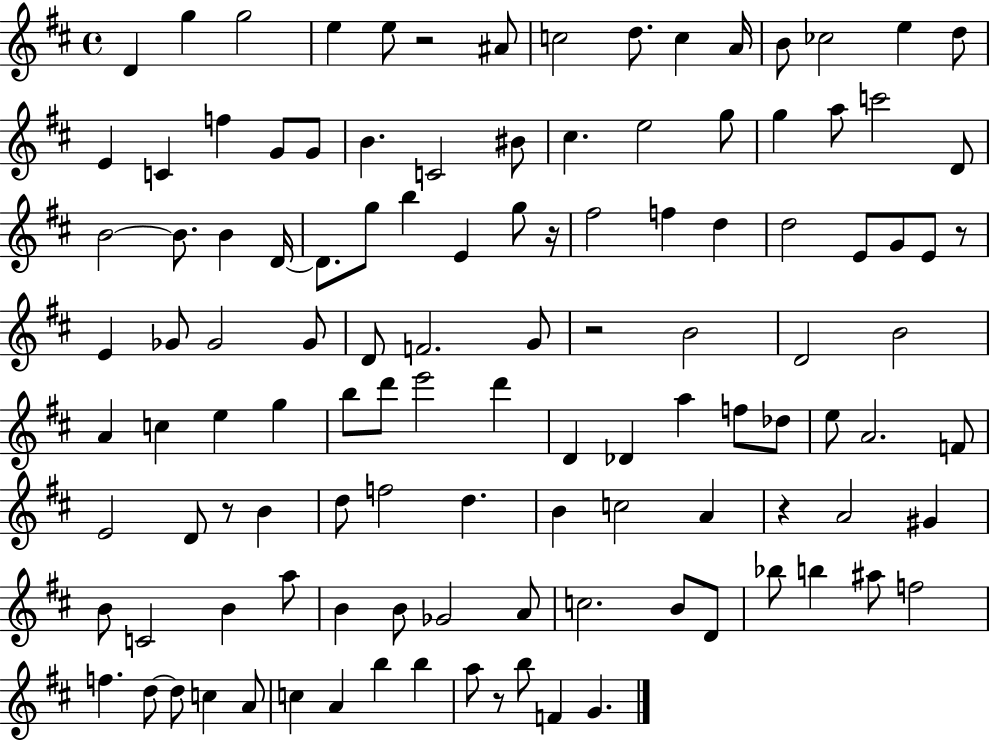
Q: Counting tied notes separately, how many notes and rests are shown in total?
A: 117